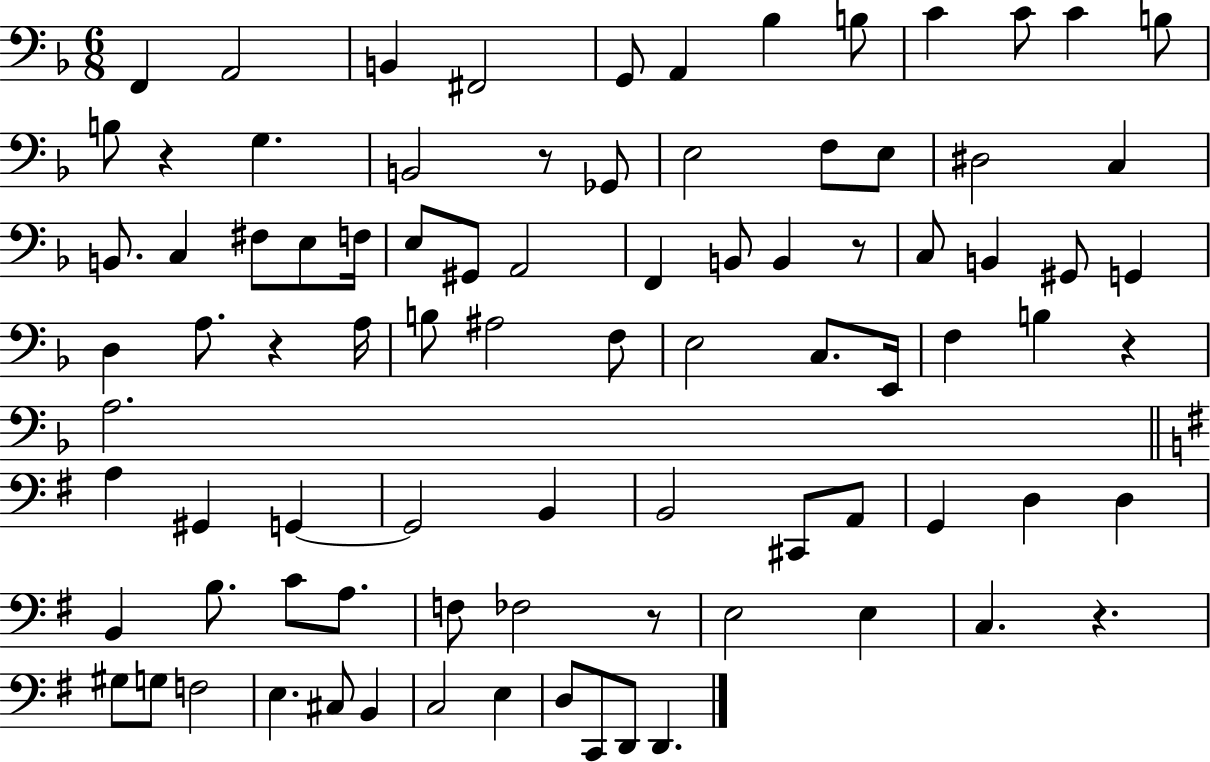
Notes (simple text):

F2/q A2/h B2/q F#2/h G2/e A2/q Bb3/q B3/e C4/q C4/e C4/q B3/e B3/e R/q G3/q. B2/h R/e Gb2/e E3/h F3/e E3/e D#3/h C3/q B2/e. C3/q F#3/e E3/e F3/s E3/e G#2/e A2/h F2/q B2/e B2/q R/e C3/e B2/q G#2/e G2/q D3/q A3/e. R/q A3/s B3/e A#3/h F3/e E3/h C3/e. E2/s F3/q B3/q R/q A3/h. A3/q G#2/q G2/q G2/h B2/q B2/h C#2/e A2/e G2/q D3/q D3/q B2/q B3/e. C4/e A3/e. F3/e Fb3/h R/e E3/h E3/q C3/q. R/q. G#3/e G3/e F3/h E3/q. C#3/e B2/q C3/h E3/q D3/e C2/e D2/e D2/q.